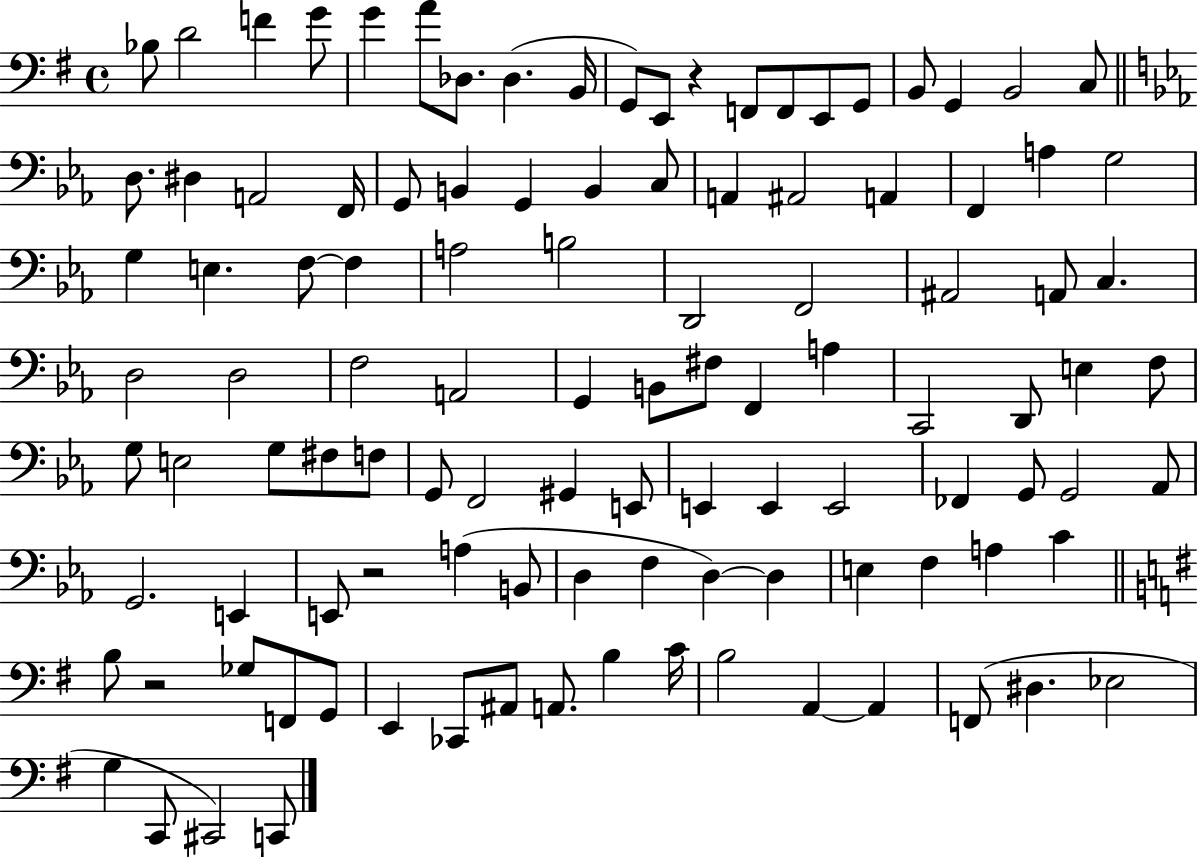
Bb3/e D4/h F4/q G4/e G4/q A4/e Db3/e. Db3/q. B2/s G2/e E2/e R/q F2/e F2/e E2/e G2/e B2/e G2/q B2/h C3/e D3/e. D#3/q A2/h F2/s G2/e B2/q G2/q B2/q C3/e A2/q A#2/h A2/q F2/q A3/q G3/h G3/q E3/q. F3/e F3/q A3/h B3/h D2/h F2/h A#2/h A2/e C3/q. D3/h D3/h F3/h A2/h G2/q B2/e F#3/e F2/q A3/q C2/h D2/e E3/q F3/e G3/e E3/h G3/e F#3/e F3/e G2/e F2/h G#2/q E2/e E2/q E2/q E2/h Fb2/q G2/e G2/h Ab2/e G2/h. E2/q E2/e R/h A3/q B2/e D3/q F3/q D3/q D3/q E3/q F3/q A3/q C4/q B3/e R/h Gb3/e F2/e G2/e E2/q Cb2/e A#2/e A2/e. B3/q C4/s B3/h A2/q A2/q F2/e D#3/q. Eb3/h G3/q C2/e C#2/h C2/e